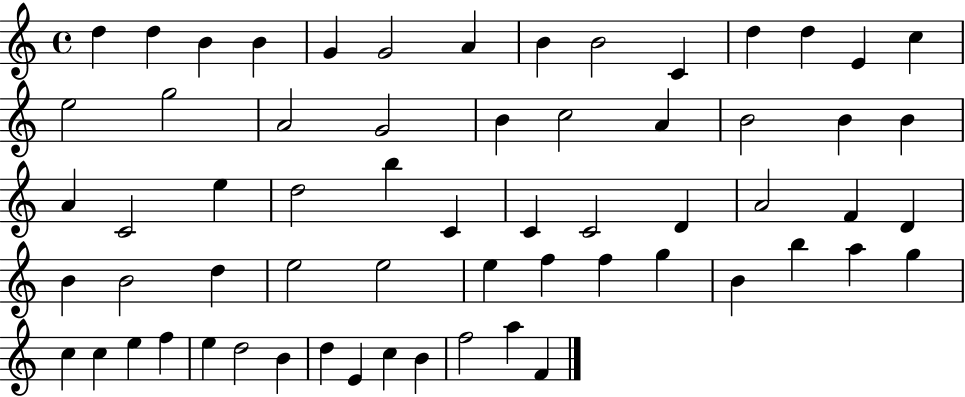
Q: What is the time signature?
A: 4/4